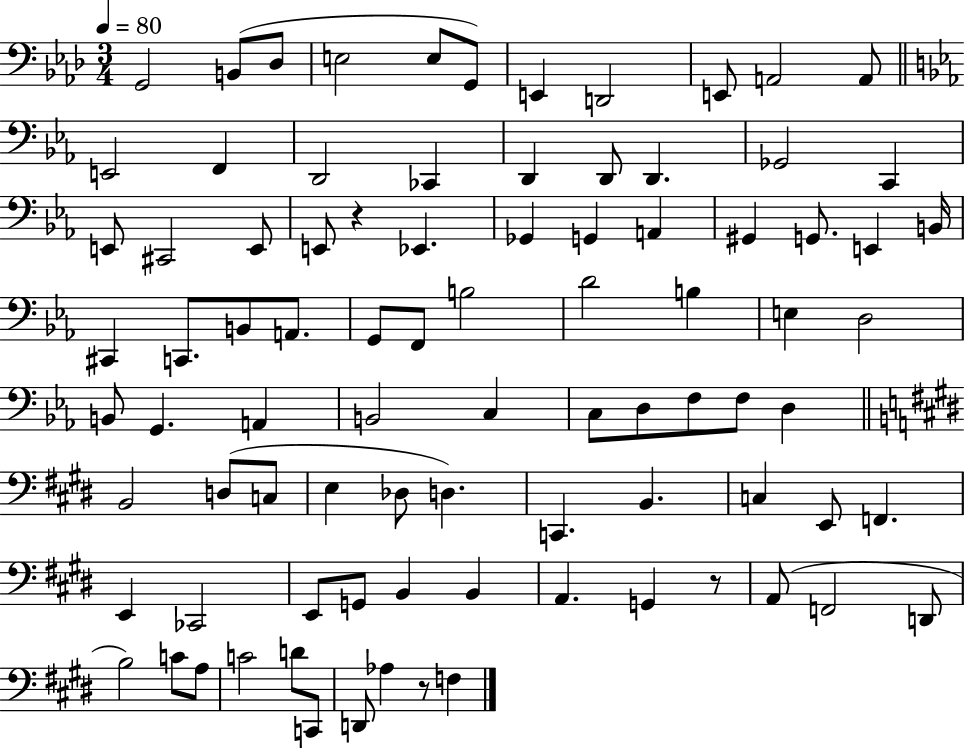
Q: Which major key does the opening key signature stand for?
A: Ab major